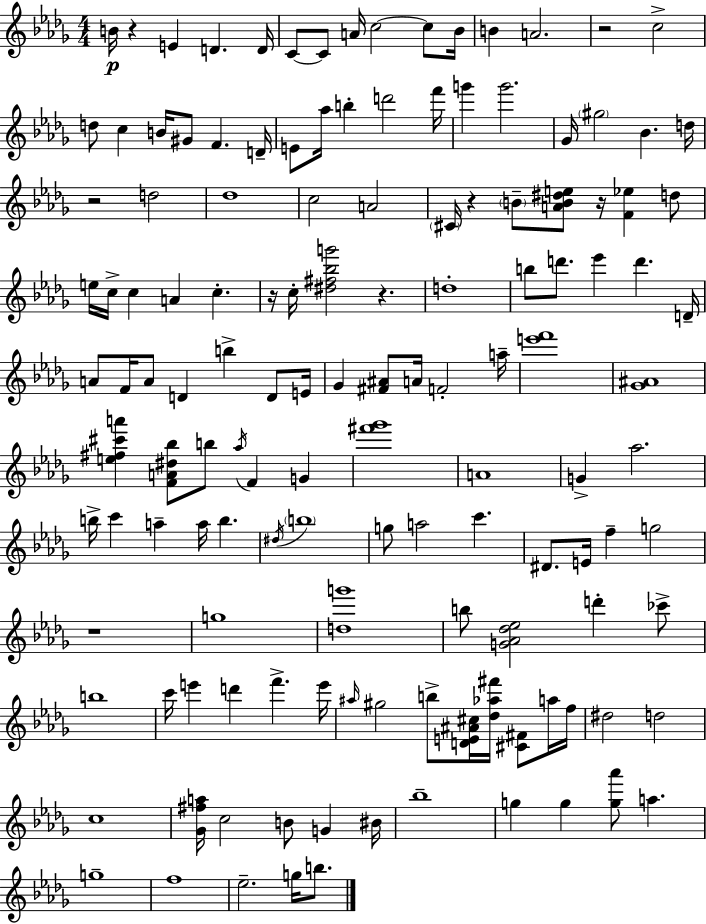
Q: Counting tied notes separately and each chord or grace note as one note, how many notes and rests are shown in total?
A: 136